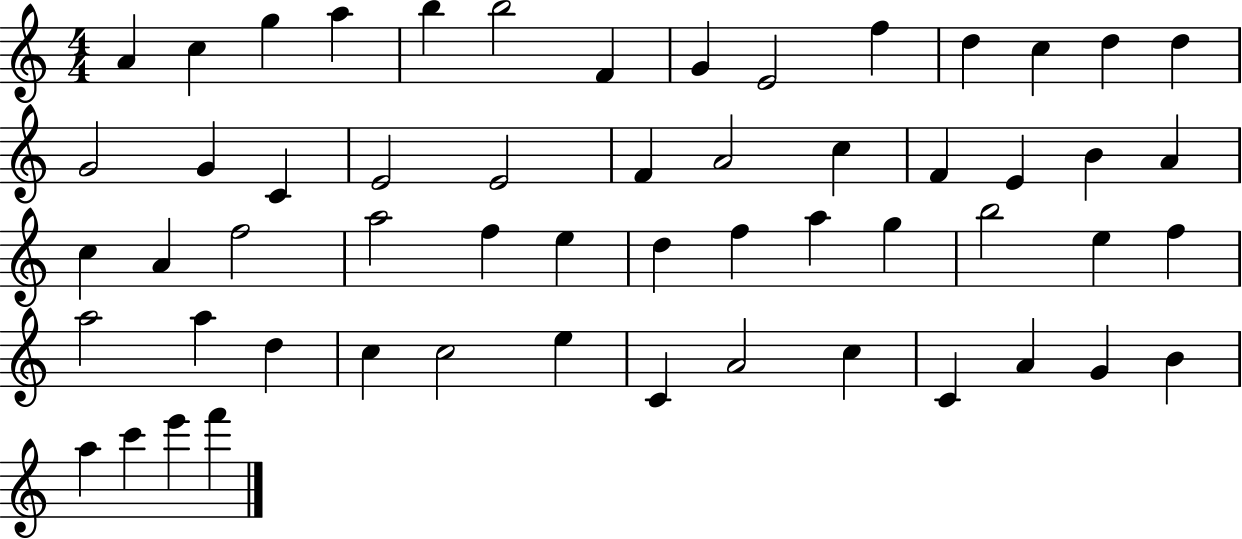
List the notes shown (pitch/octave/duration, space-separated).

A4/q C5/q G5/q A5/q B5/q B5/h F4/q G4/q E4/h F5/q D5/q C5/q D5/q D5/q G4/h G4/q C4/q E4/h E4/h F4/q A4/h C5/q F4/q E4/q B4/q A4/q C5/q A4/q F5/h A5/h F5/q E5/q D5/q F5/q A5/q G5/q B5/h E5/q F5/q A5/h A5/q D5/q C5/q C5/h E5/q C4/q A4/h C5/q C4/q A4/q G4/q B4/q A5/q C6/q E6/q F6/q